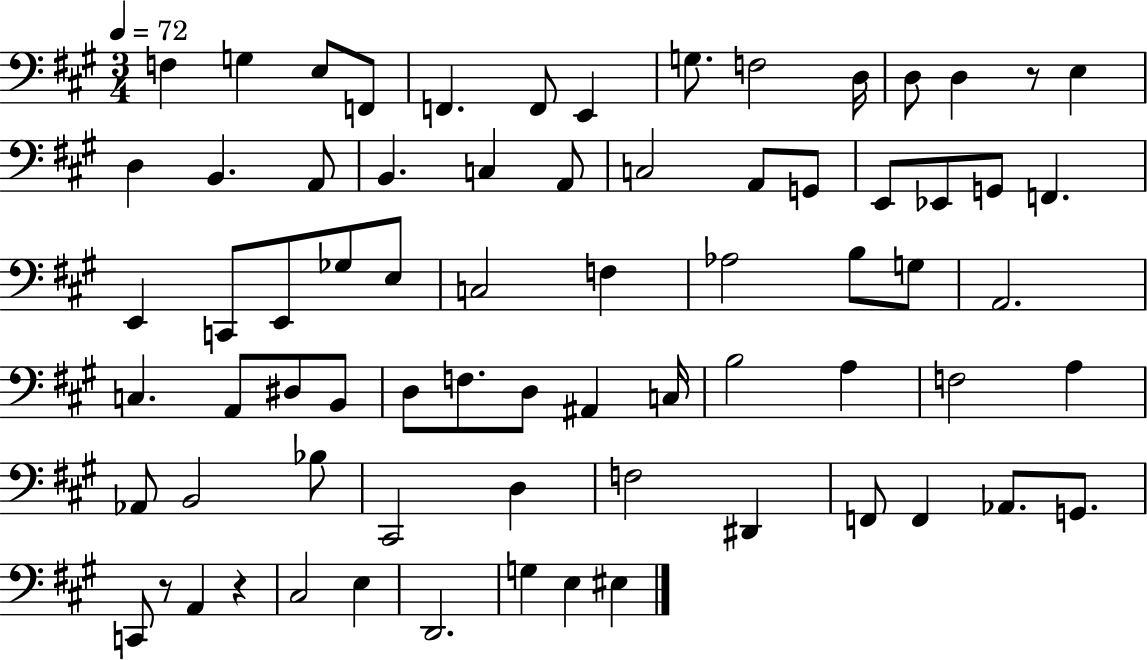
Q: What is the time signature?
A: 3/4